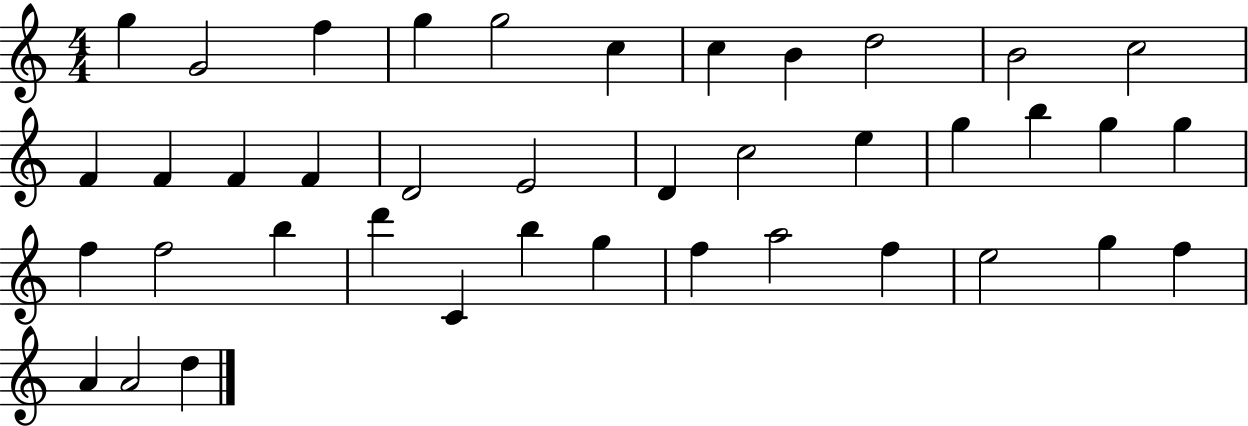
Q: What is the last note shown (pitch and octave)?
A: D5